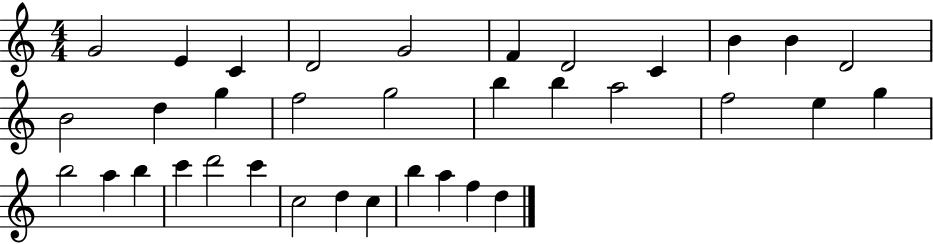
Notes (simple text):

G4/h E4/q C4/q D4/h G4/h F4/q D4/h C4/q B4/q B4/q D4/h B4/h D5/q G5/q F5/h G5/h B5/q B5/q A5/h F5/h E5/q G5/q B5/h A5/q B5/q C6/q D6/h C6/q C5/h D5/q C5/q B5/q A5/q F5/q D5/q